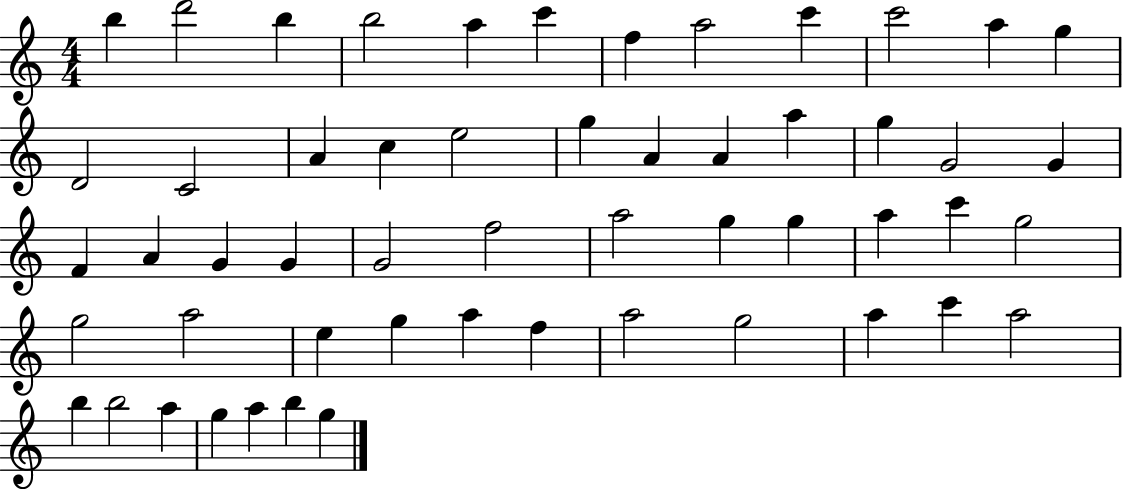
{
  \clef treble
  \numericTimeSignature
  \time 4/4
  \key c \major
  b''4 d'''2 b''4 | b''2 a''4 c'''4 | f''4 a''2 c'''4 | c'''2 a''4 g''4 | \break d'2 c'2 | a'4 c''4 e''2 | g''4 a'4 a'4 a''4 | g''4 g'2 g'4 | \break f'4 a'4 g'4 g'4 | g'2 f''2 | a''2 g''4 g''4 | a''4 c'''4 g''2 | \break g''2 a''2 | e''4 g''4 a''4 f''4 | a''2 g''2 | a''4 c'''4 a''2 | \break b''4 b''2 a''4 | g''4 a''4 b''4 g''4 | \bar "|."
}